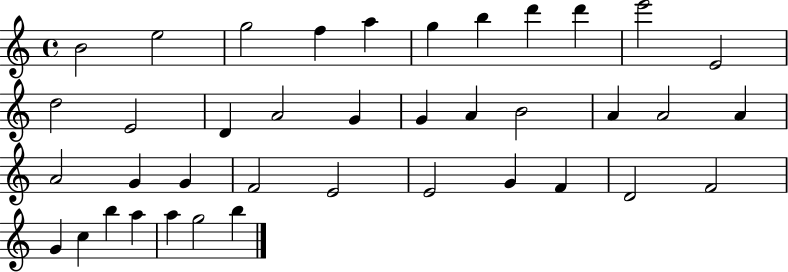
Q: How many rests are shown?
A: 0